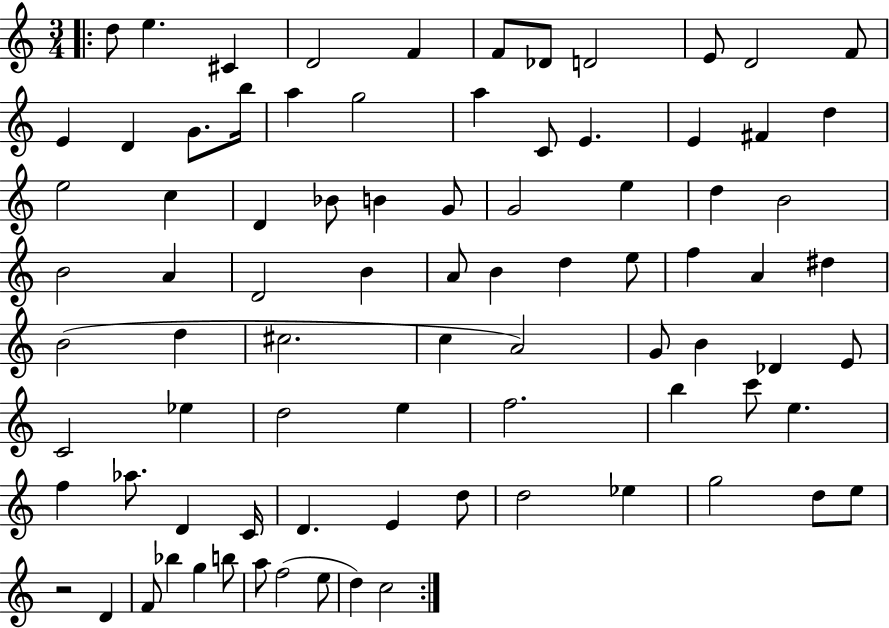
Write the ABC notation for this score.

X:1
T:
M:3/4
L:1/8
K:C
|: d e3 ^C2 | D4 F2 | F _D =D4 | E D4 F |
E2 D2 G3/2 b/2 | a2 g4 | a2 C E3 | E2 ^F2 d2 |
e4 c2 | D2 _B =B2 G | G4 e2 | d2 B4 |
B4 A2 | D4 B2 | A B2 d2 e | f2 A2 ^d2 |
(B4 d2 | ^c6 | c2 A4) | G B2 _D2 E |
C4 _e2 | d4 e2 | f6 | b2 c' e3 |
f2 _a3/2 D2 C/2 | D3 E2 d | d4 _e2 | g4 d e |
z4 D2 | F _b2 g2 =b | a (f4 e | d2) c4 :|